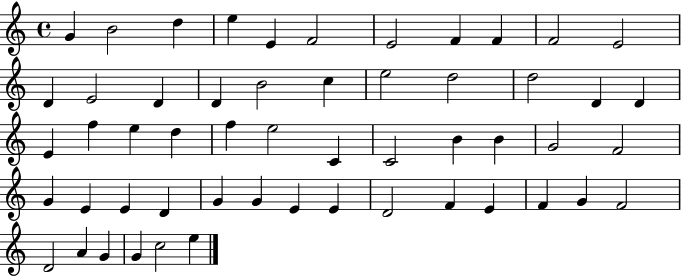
{
  \clef treble
  \time 4/4
  \defaultTimeSignature
  \key c \major
  g'4 b'2 d''4 | e''4 e'4 f'2 | e'2 f'4 f'4 | f'2 e'2 | \break d'4 e'2 d'4 | d'4 b'2 c''4 | e''2 d''2 | d''2 d'4 d'4 | \break e'4 f''4 e''4 d''4 | f''4 e''2 c'4 | c'2 b'4 b'4 | g'2 f'2 | \break g'4 e'4 e'4 d'4 | g'4 g'4 e'4 e'4 | d'2 f'4 e'4 | f'4 g'4 f'2 | \break d'2 a'4 g'4 | g'4 c''2 e''4 | \bar "|."
}